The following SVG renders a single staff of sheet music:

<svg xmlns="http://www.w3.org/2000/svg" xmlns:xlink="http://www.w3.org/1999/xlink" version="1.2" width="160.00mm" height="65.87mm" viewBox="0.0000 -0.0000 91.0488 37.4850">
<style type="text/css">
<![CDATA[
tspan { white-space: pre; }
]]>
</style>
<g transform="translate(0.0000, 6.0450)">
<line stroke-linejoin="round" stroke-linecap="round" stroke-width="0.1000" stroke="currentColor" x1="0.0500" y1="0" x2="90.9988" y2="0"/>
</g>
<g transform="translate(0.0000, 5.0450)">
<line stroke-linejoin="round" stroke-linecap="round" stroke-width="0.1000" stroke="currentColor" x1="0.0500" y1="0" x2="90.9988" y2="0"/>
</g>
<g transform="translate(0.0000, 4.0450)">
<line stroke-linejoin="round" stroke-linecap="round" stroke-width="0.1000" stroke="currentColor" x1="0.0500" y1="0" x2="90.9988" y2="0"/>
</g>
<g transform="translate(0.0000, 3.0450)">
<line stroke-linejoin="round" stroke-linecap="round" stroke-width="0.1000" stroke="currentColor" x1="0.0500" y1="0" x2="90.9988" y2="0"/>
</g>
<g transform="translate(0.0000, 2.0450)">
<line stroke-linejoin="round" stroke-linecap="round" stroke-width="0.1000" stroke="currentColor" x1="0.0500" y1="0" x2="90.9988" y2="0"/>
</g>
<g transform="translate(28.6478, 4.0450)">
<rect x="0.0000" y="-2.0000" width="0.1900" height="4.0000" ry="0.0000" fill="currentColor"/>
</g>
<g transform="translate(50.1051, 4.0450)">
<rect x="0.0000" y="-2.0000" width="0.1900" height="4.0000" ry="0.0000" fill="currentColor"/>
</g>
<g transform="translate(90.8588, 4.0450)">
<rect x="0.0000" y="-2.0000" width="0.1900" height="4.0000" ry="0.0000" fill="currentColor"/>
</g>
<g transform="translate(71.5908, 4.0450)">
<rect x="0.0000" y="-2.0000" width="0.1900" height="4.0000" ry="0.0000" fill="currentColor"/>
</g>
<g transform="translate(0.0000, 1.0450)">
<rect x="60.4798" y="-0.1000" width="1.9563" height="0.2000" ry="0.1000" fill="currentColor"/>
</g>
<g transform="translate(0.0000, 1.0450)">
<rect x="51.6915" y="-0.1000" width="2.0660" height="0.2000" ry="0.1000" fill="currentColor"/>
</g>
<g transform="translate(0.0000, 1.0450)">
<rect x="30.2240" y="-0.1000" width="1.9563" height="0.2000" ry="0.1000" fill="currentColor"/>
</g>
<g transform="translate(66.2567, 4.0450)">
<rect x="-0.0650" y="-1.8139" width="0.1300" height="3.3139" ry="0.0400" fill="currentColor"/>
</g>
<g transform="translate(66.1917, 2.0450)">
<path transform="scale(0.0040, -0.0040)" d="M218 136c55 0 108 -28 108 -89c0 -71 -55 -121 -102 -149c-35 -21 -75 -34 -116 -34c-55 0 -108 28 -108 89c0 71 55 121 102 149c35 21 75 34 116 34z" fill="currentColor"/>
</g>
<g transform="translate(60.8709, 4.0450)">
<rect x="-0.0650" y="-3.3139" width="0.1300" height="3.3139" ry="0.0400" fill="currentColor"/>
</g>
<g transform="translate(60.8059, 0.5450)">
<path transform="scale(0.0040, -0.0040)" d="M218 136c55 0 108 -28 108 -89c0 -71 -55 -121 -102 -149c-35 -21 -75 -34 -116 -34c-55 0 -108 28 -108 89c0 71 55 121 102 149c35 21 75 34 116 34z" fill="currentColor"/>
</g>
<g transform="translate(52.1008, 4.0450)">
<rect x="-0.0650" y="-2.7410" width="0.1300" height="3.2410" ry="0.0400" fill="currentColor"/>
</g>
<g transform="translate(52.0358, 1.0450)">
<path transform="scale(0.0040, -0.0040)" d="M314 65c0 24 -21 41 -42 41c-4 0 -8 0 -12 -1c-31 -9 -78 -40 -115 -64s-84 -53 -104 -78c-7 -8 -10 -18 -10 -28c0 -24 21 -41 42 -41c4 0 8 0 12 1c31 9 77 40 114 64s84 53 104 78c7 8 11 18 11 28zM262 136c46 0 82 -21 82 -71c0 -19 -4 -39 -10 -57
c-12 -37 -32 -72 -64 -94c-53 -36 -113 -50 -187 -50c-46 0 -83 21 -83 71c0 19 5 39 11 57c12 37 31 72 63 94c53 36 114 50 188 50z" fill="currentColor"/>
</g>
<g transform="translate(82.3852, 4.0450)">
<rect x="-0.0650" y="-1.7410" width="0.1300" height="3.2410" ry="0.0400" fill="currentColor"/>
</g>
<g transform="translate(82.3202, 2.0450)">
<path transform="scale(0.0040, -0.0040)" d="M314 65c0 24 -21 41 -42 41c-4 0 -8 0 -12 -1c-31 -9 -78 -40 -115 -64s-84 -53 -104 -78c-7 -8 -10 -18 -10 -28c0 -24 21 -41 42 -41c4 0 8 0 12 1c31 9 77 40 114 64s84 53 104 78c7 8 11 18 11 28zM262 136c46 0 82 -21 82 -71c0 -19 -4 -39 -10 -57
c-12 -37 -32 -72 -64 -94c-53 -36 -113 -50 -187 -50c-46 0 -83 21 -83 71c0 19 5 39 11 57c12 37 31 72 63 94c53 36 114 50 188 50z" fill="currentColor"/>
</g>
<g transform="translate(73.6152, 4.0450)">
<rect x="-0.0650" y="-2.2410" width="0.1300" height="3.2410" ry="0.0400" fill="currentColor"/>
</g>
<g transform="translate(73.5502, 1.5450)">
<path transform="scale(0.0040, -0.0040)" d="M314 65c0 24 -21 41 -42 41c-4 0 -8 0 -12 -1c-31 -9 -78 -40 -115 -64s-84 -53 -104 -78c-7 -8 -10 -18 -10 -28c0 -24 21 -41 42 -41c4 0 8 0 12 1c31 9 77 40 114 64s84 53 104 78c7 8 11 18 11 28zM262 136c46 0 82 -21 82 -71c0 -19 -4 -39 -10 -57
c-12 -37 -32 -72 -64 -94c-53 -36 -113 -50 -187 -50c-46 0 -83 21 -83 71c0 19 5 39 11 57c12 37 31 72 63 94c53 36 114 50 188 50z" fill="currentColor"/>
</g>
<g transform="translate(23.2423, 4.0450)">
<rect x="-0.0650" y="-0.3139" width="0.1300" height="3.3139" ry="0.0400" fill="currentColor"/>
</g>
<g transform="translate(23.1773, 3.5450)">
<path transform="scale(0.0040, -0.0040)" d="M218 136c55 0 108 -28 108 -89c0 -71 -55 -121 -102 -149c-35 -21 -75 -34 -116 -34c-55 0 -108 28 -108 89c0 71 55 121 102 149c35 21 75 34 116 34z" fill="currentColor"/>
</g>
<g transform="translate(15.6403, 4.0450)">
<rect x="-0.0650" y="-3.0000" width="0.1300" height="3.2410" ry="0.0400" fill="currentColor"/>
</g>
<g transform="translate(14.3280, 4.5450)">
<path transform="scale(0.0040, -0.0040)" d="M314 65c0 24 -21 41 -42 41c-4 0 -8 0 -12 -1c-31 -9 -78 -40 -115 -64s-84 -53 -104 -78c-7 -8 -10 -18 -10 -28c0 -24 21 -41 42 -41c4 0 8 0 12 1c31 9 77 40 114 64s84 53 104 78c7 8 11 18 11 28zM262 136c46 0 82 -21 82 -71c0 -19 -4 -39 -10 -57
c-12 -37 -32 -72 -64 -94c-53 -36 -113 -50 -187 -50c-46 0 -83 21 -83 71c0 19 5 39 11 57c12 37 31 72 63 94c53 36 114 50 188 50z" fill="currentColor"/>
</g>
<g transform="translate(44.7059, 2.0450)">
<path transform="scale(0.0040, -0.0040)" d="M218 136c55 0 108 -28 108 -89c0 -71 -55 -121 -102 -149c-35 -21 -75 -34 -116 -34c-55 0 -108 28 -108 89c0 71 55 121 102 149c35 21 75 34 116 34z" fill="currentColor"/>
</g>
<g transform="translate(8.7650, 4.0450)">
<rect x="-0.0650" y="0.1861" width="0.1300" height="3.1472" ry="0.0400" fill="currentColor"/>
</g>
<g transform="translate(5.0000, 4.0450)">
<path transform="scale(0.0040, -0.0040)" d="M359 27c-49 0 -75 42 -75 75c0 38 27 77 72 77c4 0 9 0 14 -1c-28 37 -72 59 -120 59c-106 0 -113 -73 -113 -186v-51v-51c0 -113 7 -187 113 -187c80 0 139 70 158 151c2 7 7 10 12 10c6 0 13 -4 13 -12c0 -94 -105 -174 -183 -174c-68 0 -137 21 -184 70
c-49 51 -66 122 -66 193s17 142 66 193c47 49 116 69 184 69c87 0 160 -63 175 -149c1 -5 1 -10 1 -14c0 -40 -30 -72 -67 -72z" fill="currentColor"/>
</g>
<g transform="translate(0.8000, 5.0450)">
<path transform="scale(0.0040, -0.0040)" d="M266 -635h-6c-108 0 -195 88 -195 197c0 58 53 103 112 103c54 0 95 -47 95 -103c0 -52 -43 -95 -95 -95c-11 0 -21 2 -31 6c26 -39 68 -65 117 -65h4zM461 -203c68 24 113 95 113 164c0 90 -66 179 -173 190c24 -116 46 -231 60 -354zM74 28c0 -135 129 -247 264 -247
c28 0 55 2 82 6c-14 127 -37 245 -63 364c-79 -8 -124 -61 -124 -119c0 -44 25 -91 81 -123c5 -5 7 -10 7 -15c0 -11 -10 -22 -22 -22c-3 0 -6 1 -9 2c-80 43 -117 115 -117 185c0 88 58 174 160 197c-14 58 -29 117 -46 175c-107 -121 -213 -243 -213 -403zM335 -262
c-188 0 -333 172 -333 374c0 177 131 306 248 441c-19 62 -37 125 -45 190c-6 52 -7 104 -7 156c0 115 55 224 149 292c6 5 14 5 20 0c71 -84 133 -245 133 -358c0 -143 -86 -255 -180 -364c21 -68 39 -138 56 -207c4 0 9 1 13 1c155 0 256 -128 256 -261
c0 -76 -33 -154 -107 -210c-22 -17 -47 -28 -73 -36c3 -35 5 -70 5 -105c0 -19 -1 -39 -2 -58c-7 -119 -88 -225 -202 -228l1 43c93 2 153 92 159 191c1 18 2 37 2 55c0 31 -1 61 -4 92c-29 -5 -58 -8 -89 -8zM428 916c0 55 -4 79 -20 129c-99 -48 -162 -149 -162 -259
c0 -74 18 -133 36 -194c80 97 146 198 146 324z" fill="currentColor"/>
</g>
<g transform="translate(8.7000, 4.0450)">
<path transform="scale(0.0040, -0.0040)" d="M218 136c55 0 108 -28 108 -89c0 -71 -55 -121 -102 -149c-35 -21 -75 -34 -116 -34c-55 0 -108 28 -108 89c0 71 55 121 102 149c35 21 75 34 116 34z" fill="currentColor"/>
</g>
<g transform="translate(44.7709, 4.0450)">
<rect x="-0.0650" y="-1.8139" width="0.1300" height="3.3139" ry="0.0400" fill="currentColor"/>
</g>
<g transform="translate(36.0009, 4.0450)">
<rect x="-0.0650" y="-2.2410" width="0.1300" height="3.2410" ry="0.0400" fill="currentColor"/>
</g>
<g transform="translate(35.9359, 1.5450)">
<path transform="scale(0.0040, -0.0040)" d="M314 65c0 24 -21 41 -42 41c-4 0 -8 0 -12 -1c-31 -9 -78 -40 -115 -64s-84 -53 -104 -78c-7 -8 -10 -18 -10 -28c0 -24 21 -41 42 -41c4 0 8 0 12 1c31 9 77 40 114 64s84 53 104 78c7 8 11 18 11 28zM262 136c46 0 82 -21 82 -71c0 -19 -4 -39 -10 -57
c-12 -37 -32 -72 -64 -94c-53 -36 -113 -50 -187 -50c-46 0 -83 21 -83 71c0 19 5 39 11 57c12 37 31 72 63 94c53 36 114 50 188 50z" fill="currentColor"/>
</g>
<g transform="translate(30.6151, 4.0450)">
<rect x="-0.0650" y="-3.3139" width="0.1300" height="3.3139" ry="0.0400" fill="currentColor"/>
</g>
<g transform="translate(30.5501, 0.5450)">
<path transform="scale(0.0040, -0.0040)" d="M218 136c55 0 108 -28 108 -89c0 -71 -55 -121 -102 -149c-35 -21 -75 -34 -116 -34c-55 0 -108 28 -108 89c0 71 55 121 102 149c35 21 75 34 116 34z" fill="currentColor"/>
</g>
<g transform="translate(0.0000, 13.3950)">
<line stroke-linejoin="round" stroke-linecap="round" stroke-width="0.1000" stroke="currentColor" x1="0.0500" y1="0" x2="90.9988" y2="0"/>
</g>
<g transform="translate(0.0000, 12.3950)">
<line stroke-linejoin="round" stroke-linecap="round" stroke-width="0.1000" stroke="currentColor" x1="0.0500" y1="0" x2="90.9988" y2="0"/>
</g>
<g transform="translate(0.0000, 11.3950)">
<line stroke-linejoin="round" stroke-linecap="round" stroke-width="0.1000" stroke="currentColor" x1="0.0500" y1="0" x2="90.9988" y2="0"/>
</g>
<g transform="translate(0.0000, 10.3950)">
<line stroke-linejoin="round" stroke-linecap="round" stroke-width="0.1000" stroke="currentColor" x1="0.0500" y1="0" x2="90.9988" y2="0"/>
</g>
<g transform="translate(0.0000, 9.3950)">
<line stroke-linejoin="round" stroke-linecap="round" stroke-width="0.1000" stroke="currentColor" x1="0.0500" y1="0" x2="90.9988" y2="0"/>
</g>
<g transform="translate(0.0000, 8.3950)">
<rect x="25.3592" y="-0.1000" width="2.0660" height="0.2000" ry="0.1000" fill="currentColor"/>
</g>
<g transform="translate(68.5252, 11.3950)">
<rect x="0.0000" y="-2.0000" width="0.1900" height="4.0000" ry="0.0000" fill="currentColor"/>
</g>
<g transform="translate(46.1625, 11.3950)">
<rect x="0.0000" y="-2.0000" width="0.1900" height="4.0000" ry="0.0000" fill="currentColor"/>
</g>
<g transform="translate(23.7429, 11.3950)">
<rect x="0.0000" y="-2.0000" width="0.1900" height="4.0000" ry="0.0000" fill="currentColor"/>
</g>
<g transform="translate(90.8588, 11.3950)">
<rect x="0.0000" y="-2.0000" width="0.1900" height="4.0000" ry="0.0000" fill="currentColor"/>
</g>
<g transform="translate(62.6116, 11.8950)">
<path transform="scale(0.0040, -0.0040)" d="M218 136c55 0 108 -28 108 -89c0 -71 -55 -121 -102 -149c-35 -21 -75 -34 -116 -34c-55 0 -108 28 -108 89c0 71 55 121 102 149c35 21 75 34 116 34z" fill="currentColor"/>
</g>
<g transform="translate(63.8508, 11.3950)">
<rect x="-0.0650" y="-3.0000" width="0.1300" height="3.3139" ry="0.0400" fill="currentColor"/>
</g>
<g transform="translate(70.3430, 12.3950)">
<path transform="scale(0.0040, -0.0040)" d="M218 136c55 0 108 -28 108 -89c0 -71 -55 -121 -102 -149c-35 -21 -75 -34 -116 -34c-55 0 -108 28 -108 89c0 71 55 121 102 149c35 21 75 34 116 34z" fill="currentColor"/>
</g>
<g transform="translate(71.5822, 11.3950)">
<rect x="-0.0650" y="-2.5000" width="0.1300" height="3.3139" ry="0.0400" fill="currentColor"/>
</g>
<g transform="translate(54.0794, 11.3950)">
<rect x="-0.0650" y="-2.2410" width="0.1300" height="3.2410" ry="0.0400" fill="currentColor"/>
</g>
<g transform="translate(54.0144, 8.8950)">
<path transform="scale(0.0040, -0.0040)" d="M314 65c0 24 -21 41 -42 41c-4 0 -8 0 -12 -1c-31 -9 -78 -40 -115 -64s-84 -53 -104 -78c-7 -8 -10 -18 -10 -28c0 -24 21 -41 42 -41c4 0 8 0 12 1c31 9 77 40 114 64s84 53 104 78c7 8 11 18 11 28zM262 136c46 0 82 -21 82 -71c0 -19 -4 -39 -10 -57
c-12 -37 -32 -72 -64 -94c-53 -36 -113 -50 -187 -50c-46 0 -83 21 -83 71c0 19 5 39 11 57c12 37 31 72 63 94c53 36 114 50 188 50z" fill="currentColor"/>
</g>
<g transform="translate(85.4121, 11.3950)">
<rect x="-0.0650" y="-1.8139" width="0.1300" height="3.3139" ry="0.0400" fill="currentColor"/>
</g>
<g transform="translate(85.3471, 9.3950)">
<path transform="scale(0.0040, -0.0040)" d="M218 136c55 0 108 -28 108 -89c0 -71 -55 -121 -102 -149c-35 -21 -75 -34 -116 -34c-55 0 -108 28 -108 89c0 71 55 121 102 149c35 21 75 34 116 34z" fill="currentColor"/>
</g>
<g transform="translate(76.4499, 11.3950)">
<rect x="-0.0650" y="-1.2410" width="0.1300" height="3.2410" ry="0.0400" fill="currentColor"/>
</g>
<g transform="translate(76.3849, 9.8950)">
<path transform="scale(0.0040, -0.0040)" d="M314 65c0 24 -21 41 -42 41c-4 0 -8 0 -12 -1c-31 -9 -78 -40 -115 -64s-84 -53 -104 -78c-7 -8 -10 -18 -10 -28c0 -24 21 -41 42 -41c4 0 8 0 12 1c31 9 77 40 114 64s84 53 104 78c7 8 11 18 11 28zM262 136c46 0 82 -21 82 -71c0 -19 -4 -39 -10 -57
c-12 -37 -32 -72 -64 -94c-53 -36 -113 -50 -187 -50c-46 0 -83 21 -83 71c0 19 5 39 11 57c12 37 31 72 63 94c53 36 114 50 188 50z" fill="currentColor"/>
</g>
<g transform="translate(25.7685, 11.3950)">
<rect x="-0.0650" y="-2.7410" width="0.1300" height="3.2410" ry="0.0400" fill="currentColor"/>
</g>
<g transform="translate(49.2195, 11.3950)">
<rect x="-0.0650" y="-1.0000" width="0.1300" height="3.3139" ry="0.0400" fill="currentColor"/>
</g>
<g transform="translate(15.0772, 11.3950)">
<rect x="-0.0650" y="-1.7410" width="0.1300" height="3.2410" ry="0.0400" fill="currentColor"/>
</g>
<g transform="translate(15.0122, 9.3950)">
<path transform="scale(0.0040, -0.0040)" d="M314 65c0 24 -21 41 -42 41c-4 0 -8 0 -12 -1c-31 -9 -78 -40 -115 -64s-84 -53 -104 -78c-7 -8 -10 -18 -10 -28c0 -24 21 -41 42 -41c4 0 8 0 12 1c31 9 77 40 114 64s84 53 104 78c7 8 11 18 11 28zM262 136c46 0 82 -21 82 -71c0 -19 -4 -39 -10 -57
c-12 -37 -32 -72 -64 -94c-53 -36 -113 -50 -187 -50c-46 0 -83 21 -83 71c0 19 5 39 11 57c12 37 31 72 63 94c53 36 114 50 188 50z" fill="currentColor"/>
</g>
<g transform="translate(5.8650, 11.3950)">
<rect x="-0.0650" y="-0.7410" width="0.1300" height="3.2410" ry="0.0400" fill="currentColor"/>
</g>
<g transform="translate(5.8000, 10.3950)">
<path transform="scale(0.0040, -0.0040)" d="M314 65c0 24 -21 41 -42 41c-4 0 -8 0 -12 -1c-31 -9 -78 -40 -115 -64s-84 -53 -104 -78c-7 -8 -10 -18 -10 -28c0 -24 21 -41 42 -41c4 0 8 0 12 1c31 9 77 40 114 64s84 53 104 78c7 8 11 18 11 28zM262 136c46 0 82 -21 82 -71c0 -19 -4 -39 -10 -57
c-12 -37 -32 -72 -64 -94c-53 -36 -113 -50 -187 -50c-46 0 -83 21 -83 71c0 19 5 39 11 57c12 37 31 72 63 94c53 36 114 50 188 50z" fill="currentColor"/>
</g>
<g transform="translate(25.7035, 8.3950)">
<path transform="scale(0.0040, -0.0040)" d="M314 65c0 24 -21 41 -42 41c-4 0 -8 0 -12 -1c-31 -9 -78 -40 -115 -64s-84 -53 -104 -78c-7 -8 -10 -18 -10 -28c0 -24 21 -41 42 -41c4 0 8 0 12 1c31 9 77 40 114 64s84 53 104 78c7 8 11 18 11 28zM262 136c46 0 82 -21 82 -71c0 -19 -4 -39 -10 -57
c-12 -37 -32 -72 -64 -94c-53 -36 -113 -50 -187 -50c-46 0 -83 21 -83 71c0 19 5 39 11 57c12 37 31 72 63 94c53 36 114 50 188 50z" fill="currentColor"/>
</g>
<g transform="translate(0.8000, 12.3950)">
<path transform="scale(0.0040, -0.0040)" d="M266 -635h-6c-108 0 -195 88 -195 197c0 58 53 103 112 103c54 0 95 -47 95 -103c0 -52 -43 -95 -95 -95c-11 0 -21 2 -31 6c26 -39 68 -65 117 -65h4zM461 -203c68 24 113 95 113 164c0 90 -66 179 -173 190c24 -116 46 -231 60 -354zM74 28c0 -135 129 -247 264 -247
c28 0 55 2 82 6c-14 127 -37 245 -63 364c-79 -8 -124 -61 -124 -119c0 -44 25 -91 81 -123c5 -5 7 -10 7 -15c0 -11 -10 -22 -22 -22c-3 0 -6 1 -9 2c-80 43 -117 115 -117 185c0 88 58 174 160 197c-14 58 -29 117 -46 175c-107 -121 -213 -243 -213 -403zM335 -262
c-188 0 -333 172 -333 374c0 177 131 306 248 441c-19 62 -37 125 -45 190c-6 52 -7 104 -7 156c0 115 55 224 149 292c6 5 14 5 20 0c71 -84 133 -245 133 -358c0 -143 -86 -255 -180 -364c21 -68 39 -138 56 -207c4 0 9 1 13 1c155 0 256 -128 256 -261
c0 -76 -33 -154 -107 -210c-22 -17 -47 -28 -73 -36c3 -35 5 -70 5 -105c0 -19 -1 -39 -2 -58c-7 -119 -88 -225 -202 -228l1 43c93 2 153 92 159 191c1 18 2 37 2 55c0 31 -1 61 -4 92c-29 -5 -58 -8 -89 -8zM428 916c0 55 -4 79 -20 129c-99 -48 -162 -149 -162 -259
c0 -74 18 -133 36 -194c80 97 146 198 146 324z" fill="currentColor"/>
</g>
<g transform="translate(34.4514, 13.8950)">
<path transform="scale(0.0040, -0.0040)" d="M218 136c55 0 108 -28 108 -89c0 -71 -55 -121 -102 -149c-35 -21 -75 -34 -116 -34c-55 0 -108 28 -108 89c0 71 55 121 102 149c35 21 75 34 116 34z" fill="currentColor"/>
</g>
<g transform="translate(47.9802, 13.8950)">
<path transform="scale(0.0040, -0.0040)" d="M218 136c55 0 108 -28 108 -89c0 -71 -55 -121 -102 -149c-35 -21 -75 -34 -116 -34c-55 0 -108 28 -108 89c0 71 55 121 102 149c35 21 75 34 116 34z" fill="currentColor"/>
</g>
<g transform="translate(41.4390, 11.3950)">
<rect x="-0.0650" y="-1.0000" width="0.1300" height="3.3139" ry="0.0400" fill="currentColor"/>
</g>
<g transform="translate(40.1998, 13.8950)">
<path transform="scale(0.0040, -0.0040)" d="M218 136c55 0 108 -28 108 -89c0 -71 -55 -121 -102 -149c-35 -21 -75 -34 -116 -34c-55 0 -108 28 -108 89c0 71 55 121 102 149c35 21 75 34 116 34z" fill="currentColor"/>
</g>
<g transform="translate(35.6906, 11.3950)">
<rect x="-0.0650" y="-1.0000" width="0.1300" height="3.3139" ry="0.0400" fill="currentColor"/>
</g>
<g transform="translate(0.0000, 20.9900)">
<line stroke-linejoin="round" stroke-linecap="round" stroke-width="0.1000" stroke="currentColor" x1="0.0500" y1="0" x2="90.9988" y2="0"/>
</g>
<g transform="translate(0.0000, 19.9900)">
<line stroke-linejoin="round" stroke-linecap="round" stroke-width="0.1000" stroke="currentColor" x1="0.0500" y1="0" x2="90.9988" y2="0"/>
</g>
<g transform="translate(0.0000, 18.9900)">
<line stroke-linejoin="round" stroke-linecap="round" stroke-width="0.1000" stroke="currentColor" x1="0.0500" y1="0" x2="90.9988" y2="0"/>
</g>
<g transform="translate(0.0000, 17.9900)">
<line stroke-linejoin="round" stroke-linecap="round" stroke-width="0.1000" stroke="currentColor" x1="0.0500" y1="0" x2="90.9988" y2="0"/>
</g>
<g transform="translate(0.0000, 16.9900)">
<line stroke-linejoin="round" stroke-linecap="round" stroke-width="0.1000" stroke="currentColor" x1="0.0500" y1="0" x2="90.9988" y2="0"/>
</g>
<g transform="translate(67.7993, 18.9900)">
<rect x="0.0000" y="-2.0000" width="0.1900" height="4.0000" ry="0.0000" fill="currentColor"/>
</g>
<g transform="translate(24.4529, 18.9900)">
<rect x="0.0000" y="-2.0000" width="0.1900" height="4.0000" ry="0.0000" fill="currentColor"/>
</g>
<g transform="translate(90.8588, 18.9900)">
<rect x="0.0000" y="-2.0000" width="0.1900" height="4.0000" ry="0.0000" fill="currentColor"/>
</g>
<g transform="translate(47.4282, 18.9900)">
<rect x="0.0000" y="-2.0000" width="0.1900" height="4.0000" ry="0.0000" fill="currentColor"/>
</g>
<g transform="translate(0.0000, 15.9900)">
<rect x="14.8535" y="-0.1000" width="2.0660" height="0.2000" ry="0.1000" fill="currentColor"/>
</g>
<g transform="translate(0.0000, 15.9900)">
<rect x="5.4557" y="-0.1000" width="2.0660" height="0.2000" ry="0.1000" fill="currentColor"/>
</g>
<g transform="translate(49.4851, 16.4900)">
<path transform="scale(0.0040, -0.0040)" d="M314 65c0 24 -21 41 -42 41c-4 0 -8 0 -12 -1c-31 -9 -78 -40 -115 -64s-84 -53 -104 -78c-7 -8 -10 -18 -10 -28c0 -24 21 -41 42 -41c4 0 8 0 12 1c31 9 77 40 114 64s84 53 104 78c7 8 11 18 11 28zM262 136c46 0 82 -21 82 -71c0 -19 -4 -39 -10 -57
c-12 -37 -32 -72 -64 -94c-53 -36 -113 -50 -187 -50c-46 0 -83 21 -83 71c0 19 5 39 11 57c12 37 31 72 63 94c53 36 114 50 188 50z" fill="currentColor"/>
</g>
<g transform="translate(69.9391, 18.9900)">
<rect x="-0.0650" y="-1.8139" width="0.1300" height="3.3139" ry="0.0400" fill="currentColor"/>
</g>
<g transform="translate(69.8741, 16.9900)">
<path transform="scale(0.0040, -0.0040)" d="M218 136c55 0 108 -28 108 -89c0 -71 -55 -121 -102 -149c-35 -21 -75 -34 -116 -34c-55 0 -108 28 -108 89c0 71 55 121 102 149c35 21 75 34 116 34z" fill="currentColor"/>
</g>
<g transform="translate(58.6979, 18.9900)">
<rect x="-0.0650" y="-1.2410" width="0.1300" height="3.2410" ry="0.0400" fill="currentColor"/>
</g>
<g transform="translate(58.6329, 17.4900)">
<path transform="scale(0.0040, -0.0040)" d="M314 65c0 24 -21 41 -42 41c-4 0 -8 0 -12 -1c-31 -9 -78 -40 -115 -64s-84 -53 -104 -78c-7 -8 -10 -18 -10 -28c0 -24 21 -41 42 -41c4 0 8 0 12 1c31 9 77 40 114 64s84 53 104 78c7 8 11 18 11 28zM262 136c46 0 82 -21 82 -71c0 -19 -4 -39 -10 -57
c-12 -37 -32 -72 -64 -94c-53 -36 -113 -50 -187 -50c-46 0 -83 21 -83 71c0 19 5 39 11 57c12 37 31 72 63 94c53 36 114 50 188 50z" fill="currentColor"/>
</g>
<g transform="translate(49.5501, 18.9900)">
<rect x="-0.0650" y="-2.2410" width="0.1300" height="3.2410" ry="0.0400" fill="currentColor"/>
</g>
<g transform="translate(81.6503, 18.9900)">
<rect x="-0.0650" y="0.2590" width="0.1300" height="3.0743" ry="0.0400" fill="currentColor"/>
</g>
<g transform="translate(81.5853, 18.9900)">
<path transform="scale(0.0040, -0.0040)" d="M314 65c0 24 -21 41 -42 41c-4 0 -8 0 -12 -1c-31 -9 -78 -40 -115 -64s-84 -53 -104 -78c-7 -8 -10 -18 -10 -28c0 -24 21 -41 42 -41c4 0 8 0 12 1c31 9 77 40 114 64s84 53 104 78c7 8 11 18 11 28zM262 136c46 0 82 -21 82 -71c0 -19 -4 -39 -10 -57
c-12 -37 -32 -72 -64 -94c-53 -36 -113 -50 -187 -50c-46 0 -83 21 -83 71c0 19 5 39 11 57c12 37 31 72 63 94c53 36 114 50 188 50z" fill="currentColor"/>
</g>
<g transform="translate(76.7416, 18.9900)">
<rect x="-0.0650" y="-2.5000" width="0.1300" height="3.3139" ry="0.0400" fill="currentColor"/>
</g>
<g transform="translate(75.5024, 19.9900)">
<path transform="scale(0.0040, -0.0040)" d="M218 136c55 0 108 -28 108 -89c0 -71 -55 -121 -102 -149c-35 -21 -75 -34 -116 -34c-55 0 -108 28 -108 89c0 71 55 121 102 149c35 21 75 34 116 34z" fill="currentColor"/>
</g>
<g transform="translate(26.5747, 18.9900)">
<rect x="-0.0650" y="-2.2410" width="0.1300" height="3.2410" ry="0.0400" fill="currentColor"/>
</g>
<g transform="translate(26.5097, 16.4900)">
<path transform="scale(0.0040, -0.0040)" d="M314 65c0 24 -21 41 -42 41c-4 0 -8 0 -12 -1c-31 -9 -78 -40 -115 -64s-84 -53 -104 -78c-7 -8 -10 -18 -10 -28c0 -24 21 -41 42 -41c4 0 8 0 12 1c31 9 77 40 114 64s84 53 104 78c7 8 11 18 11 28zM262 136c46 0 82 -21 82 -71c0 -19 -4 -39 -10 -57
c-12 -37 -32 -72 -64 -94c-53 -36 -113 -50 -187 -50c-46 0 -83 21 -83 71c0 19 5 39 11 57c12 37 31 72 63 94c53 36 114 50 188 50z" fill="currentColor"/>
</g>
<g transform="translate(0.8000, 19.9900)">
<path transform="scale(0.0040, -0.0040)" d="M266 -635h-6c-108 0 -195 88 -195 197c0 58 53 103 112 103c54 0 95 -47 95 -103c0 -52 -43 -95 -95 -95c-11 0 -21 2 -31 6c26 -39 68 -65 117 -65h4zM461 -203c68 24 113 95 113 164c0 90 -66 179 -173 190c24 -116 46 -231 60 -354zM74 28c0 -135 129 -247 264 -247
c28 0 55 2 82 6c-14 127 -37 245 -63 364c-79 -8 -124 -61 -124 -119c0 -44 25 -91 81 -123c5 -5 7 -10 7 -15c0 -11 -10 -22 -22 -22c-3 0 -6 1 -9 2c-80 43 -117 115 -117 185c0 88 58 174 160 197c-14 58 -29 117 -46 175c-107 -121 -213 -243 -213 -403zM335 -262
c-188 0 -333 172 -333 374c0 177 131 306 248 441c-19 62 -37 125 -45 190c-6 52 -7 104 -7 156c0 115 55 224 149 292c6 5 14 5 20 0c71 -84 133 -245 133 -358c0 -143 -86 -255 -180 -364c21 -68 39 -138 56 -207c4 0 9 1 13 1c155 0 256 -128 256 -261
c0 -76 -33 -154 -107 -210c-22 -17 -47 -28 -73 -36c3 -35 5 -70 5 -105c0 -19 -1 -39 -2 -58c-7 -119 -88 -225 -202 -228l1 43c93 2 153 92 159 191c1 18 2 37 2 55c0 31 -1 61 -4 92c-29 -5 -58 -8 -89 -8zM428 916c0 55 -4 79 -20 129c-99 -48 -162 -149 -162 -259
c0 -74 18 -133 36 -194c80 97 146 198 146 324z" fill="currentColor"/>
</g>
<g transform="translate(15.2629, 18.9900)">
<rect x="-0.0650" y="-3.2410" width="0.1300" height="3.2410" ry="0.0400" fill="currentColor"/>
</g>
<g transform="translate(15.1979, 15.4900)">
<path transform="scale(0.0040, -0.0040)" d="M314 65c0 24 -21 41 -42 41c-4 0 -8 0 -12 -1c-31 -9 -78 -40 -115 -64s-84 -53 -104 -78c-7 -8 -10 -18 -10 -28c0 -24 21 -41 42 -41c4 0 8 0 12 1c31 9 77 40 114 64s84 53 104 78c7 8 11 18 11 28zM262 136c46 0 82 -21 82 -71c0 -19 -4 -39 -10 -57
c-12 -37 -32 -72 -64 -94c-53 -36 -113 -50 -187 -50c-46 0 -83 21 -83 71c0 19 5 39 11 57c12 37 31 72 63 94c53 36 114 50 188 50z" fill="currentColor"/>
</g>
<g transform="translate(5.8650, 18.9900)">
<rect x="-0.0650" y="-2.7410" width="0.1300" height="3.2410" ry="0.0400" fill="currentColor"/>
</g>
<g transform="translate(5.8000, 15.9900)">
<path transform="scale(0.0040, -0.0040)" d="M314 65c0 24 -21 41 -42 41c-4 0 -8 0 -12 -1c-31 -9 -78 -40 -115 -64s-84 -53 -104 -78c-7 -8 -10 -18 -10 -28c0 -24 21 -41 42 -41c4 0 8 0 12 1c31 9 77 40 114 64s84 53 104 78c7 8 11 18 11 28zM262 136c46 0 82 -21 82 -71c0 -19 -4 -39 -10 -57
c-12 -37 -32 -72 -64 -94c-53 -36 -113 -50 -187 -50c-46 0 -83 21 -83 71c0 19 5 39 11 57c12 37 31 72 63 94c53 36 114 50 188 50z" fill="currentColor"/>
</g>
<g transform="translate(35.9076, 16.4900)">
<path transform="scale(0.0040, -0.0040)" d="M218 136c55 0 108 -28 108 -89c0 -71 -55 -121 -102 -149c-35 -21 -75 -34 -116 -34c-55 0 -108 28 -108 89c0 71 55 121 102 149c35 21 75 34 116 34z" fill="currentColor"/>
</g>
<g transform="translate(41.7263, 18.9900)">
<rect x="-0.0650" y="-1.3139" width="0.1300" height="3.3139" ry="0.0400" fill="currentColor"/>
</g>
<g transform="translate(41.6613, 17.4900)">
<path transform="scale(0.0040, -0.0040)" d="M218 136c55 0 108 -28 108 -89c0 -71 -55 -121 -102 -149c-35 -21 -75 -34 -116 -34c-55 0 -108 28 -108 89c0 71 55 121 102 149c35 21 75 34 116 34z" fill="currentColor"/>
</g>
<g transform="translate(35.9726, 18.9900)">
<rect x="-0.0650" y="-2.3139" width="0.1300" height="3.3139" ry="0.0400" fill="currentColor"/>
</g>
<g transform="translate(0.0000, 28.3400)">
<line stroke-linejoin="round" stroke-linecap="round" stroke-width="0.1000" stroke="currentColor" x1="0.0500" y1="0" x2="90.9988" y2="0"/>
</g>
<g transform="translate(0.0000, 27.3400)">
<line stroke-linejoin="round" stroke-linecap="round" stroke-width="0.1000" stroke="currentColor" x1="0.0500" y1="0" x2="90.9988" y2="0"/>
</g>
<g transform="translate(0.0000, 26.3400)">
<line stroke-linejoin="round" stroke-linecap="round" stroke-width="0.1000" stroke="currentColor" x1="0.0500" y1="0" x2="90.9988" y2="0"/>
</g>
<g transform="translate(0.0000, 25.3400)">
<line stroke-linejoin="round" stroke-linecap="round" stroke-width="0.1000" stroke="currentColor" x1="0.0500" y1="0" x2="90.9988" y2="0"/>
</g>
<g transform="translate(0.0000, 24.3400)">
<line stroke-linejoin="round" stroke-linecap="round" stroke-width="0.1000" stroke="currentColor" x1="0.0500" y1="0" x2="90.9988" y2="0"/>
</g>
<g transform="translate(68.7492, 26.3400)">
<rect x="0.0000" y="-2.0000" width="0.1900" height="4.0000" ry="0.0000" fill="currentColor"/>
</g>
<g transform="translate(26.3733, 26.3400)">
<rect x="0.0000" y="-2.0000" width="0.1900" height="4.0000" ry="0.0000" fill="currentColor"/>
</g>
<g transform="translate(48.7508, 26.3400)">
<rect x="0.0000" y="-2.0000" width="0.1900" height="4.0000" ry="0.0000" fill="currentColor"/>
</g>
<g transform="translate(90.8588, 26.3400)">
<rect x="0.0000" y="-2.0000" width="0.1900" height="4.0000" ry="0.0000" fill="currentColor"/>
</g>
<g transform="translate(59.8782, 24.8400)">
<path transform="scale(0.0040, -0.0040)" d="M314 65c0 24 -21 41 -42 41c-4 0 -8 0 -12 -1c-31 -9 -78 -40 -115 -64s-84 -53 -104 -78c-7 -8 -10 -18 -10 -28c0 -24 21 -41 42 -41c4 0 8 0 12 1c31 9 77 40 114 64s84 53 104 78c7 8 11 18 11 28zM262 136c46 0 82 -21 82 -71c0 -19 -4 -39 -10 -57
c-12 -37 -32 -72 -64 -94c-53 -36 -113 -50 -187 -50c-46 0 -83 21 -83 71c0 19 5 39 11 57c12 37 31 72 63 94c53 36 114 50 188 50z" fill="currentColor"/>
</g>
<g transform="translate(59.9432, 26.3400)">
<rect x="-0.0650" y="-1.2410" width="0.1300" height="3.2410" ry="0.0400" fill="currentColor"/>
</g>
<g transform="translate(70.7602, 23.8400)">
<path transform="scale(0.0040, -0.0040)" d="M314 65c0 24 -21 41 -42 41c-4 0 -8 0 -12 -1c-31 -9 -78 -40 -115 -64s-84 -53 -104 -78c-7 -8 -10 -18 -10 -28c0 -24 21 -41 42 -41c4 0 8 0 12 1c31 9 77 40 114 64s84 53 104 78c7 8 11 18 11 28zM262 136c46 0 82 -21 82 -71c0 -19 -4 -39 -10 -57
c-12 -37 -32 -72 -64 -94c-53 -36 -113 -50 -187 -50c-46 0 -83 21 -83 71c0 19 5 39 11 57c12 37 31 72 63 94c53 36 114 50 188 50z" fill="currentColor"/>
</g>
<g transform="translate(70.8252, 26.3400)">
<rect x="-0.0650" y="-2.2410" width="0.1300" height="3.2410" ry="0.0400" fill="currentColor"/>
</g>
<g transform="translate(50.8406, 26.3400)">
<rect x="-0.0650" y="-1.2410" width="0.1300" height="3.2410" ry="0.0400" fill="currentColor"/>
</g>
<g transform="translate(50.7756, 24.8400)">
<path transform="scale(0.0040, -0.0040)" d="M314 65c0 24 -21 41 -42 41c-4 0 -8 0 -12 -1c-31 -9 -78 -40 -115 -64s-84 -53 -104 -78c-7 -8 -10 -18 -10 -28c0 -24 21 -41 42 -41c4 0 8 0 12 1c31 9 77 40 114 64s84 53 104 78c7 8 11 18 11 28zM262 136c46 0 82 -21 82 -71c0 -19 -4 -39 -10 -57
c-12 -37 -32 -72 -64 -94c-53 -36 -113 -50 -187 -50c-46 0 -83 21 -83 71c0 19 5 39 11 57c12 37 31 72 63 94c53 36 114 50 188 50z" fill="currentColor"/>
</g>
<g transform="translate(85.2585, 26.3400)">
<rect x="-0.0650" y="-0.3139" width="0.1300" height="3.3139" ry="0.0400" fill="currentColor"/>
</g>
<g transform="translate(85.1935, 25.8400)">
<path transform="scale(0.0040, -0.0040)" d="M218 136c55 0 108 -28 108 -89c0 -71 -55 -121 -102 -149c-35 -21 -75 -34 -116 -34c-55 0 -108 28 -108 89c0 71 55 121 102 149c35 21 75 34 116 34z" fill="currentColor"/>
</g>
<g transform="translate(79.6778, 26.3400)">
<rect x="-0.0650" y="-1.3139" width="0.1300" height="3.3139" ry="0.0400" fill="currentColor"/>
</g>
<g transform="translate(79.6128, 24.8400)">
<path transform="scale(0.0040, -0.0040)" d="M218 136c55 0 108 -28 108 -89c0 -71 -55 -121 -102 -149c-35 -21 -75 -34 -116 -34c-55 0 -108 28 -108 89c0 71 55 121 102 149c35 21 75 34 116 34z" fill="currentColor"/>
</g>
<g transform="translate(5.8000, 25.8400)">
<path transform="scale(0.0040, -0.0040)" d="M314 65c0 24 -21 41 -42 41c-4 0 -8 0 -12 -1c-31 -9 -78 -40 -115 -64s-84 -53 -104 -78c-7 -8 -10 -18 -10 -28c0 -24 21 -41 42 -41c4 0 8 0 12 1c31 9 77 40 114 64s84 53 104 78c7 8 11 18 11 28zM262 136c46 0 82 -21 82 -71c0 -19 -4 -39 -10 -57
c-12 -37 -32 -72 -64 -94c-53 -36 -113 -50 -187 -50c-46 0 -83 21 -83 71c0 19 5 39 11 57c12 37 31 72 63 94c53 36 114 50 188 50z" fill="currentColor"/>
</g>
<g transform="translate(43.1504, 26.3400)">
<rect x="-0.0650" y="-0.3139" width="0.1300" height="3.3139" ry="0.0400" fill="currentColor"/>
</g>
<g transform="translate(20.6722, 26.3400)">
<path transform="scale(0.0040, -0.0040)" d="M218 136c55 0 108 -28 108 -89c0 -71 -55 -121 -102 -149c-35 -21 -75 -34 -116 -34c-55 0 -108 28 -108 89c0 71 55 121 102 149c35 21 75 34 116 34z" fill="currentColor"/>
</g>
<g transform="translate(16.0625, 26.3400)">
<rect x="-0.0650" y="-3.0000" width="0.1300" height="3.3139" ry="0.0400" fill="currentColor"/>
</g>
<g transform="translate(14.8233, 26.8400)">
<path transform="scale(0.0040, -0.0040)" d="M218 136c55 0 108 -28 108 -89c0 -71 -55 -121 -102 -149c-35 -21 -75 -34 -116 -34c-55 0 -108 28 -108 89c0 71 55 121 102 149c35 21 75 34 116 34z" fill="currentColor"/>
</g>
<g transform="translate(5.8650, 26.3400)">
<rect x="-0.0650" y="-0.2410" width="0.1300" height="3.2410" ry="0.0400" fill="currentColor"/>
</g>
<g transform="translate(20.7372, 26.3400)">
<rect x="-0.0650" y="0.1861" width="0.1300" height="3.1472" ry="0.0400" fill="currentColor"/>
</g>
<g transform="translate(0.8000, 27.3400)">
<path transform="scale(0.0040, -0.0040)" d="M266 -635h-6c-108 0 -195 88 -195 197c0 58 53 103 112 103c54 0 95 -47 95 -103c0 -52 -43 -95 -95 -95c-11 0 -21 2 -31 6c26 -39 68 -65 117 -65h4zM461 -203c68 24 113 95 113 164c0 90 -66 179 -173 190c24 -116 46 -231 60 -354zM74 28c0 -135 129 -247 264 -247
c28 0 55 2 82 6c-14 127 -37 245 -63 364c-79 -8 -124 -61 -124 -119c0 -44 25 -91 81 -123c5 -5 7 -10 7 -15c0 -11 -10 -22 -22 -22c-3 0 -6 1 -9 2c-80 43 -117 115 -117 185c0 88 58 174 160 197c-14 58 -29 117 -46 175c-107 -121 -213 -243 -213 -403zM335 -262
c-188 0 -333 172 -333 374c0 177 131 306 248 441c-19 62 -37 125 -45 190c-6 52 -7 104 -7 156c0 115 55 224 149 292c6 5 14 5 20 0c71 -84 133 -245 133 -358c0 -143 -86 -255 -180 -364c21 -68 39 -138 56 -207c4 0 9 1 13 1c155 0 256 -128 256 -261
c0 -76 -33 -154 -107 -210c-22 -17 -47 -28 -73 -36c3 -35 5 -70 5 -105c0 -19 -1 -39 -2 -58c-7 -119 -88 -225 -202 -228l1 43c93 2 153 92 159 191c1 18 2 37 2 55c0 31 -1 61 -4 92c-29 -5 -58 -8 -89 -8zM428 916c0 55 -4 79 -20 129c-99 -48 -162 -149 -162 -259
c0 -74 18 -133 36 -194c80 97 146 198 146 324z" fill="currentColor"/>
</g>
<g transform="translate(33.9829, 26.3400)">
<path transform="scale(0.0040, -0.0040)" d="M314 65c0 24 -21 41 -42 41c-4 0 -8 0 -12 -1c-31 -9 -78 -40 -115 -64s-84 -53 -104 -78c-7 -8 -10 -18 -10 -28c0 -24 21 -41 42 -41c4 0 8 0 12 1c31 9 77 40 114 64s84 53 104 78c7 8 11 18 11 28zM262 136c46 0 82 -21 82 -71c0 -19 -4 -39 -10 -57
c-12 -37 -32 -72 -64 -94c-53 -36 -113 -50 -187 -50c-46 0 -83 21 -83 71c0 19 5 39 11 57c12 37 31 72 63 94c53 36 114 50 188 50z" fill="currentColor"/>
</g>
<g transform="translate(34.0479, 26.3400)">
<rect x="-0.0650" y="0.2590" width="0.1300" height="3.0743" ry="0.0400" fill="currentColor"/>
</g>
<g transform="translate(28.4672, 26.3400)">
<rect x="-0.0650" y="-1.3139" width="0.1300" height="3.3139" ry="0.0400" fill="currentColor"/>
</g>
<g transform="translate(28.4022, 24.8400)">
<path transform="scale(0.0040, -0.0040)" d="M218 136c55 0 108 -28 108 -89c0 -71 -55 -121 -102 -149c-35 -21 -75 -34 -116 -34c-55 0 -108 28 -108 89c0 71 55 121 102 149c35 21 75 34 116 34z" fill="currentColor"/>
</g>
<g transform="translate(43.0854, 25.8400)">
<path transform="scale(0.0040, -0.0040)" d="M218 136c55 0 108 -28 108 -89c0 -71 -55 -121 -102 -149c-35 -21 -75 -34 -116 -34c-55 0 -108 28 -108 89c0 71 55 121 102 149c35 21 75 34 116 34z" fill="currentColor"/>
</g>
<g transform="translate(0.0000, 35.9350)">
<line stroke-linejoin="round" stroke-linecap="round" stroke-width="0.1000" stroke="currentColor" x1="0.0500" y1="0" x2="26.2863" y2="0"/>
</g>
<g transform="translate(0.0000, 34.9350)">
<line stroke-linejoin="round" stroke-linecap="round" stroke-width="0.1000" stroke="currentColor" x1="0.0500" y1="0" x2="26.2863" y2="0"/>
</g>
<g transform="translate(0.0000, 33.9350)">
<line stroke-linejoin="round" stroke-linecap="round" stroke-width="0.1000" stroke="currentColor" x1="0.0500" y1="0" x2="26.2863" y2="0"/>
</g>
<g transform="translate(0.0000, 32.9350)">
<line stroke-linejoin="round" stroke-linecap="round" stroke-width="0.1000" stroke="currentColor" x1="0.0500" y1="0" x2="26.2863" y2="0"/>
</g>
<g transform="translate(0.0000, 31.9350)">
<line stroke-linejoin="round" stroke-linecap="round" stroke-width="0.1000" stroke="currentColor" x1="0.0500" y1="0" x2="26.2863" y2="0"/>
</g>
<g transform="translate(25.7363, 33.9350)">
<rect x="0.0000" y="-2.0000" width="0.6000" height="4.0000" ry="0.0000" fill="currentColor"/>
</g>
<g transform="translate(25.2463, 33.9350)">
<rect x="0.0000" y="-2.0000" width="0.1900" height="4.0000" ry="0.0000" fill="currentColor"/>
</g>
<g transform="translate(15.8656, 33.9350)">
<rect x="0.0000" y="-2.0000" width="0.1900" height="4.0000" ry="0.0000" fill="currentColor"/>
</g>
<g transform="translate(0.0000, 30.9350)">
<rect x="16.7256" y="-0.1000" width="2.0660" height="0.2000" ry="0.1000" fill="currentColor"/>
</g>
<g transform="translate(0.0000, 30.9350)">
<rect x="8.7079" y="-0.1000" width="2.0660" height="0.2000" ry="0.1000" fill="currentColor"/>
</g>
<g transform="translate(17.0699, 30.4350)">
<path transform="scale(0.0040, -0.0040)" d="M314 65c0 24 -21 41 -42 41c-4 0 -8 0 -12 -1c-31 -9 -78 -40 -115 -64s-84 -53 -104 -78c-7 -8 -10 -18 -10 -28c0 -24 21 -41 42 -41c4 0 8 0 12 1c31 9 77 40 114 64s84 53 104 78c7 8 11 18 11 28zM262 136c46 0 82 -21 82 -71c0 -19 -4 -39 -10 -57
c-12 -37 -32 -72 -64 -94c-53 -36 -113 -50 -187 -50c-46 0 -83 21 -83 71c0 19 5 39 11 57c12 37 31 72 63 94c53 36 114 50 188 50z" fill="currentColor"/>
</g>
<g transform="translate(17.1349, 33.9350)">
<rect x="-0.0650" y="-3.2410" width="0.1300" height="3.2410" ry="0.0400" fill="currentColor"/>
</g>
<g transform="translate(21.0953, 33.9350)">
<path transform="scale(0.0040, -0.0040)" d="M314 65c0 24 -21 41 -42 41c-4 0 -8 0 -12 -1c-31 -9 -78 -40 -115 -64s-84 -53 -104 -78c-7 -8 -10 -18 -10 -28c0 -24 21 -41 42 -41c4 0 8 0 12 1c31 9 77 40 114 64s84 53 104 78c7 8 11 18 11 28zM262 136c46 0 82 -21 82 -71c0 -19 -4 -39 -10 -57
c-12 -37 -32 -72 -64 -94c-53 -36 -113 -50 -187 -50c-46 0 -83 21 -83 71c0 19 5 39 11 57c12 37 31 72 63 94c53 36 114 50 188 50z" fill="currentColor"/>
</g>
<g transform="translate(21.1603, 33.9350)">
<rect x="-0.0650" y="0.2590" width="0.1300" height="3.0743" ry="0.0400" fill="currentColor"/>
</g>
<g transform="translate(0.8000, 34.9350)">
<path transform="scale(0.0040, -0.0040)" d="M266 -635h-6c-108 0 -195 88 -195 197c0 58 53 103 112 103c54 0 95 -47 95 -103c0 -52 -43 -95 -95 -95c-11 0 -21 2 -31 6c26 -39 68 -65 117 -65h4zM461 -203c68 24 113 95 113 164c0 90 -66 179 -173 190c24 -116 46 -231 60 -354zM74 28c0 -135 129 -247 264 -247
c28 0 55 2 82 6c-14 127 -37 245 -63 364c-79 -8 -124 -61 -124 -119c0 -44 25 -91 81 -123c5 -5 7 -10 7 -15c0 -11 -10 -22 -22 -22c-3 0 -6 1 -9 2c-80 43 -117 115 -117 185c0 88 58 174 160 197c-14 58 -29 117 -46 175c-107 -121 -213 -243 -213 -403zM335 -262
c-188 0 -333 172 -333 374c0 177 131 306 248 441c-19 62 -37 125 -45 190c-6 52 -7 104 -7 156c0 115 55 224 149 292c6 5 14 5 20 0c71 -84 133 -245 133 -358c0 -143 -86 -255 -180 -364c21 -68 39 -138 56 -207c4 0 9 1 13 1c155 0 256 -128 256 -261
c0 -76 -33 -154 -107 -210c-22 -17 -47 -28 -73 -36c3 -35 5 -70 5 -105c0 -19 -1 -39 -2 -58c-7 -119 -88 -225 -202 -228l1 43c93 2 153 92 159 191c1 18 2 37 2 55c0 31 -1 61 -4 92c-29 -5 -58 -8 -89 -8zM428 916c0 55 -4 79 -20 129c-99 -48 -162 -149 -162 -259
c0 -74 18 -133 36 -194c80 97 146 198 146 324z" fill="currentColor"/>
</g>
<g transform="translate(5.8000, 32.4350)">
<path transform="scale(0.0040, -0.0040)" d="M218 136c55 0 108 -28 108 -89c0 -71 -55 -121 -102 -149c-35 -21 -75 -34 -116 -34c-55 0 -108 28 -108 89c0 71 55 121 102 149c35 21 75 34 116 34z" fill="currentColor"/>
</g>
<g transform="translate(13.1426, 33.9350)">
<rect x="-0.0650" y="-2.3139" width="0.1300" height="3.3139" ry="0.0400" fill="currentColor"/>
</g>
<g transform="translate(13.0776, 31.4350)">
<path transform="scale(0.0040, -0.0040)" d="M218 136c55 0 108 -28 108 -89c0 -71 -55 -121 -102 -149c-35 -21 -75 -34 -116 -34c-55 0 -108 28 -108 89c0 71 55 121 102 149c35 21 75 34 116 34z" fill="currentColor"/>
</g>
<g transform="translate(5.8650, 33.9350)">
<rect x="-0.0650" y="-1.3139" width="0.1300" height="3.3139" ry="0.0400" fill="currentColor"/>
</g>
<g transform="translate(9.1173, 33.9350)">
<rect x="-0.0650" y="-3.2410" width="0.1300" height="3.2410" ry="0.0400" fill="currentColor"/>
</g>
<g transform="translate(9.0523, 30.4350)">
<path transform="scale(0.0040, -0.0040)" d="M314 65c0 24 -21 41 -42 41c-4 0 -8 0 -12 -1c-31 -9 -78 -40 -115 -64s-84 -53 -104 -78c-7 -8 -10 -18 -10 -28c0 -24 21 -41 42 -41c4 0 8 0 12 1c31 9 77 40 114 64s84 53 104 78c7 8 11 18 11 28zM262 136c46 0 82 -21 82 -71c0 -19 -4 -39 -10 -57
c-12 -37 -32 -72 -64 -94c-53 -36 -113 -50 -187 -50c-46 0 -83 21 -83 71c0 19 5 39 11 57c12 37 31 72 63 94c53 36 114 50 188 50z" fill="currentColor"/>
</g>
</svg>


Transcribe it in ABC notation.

X:1
T:
M:C
L:1/8
K:C
B2 A4 c2 | b2 g4 f2 | a4 b2 f2 | g4 f4 |
d4 f4 | a4 D2 D2 | D2 g4 A2 | G2 e4 f2 |
a4 b4 | g4 g2 e2 | g4 e4 | f2 G2 B4 |
c4 A2 B2 | e2 B4 c2 | e4 e4 | g4 e2 c2 |
e2 b4 g2 | b4 B4 |]